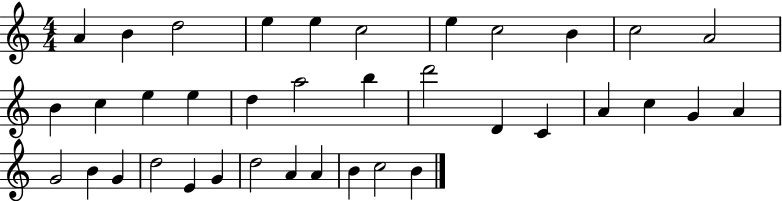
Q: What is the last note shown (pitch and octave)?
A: B4